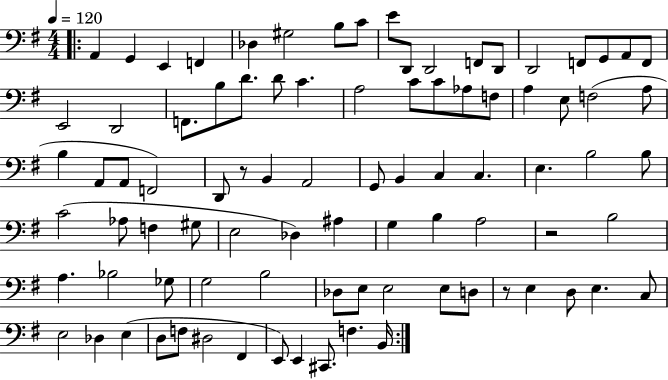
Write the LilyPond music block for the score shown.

{
  \clef bass
  \numericTimeSignature
  \time 4/4
  \key g \major
  \tempo 4 = 120
  \repeat volta 2 { \bar ".|:" a,4 g,4 e,4 f,4 | des4 gis2 b8 c'8 | e'8 d,8 d,2 f,8 d,8 | d,2 f,8 g,8 a,8 f,8 | \break e,2 d,2 | f,8. b8 d'8. d'8 c'4. | a2 c'8 c'8 aes8 f8 | a4 e8 f2( a8 | \break b4 a,8 a,8 f,2) | d,8 r8 b,4 a,2 | g,8 b,4 c4 c4. | e4. b2 b8 | \break c'2( aes8 f4 gis8 | e2 des4) ais4 | g4 b4 a2 | r2 b2 | \break a4. bes2 ges8 | g2 b2 | des8 e8 e2 e8 d8 | r8 e4 d8 e4. c8 | \break e2 des4 e4( | d8 f8 dis2 fis,4 | e,8) e,4 cis,8. f4. b,16 | }
}